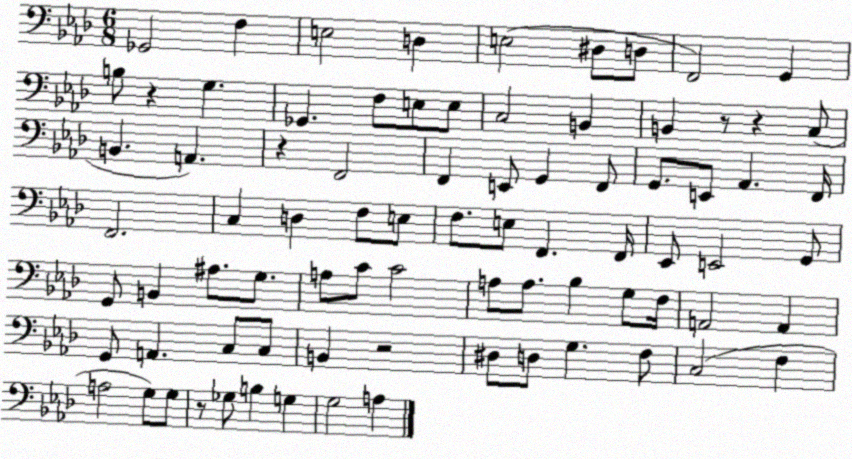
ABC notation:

X:1
T:
M:6/8
L:1/8
K:Ab clef=bass
_G,,4 F,2 | =E,4 =D,2 | (=E,4 ^D, =D, | F,,4) G,,2 |
=B, z2 G,3 | _G,,3 F, =E, =E, | C,4 =B,,2 | =B,,2 z z2 (C, |
=B,,3 =A,,3) | z2 F,,4 | F,,2 =E,, G,,2 F,, | G,,3/2 =E,, A,,3 F,,/2 |
F,,6 | C,2 =D,2 F, =E, | F,3/2 =E, F,,3 F,,/2 | E,, =E,,4 G,, |
G,, =B,,2 ^A,3/2 G,3/2 | =A, C C4 | =A, =A,3/2 B,2 G, F,/2 | =A,,4 =A,,2 |
G,, =A,,3 C, C, | =B,,2 z4 | ^D, =D, G,3 F, | (C,4 F,2 |
=A,4 G,) G, | z _G, =B,2 =G,2 | G,4 =A,2 |]